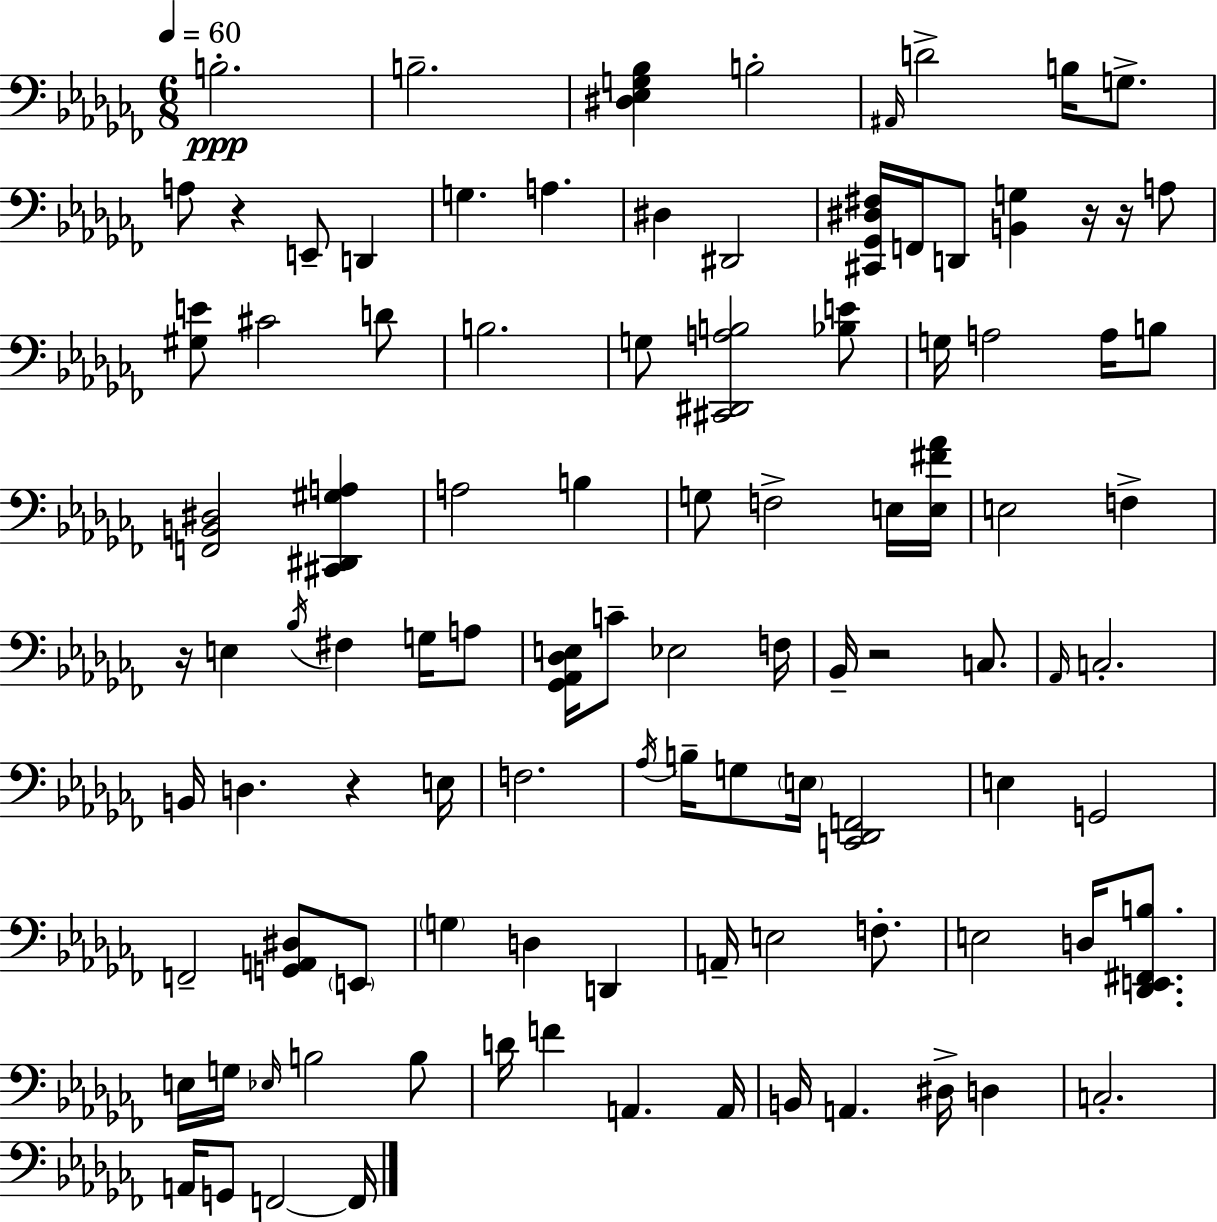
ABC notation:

X:1
T:
M:6/8
L:1/8
Q:1/4=60
K:Abm clef=bass
!ppp!.=B,6 | !tenuto!=B,6 | [^D,E,=G,B,]2 .=B,4 | {^A,,/2} !accent!=D4 =B,/2 !accent!=G,3/2 |
=A, z2 !tenuto!=E,, =D,,2 | =G,3 =A,3 | ^D,2 ^D,,4 | [^C,,G,,^D,^F,]/2 =F,,/2 =D,, [=B,,=G,]2 z/2 z/2 =A, |
[^G,=E] ^C4 =D | =B,6 | =G, [^C,,^D,,=A,=B,]4 [_B,=E] | =G,/2 =A,4 =A,/2 =B, |
[=F,,=B,,^D,]4 [^C,,^D,,^G,=A,]2 | =A,4 =B,2 | =G, !accent!=F,4 =E,/2 [=E,^FA]/2 | =E,4 !accent!=F,2 |
z/2 =E,2 {/B,/2} ^F,2 =G,/2 =A, | [G,,A,,D,=E,]/2 !tenuto!=C _E,4 =F,/2 | !tenuto!B,,/2 z4 =C,3/2 | {A,,/2} .=C,6 |
=B,,/2 =D,3 z2 =E,/2 | =F,6 | {/A,/2} !tenuto!=B,/2 =G, =E,/2 [=C,,D,,=F,,]4 | =E,2 =G,,4 |
!tenuto!=F,,4 [=G,,=A,,^D,] =E,, | =G,2 =D,2 =D,,2 | !tenuto!=A,,/2 =E,4 .=F,3/2 | =E,4 =D,/2 [_D,,=E,,^F,,=B,]3/2 |
=E,/2 =G,/2 {_E,/2} =B,4 =B, | =D/2 =F2 =A,,3 =A,,/2 | =B,,/2 =A,,3 !accent!^D,/2 =D,2 | .=C,6 |
=A,,/2 =G,, =F,,4- =F,,/2 |]